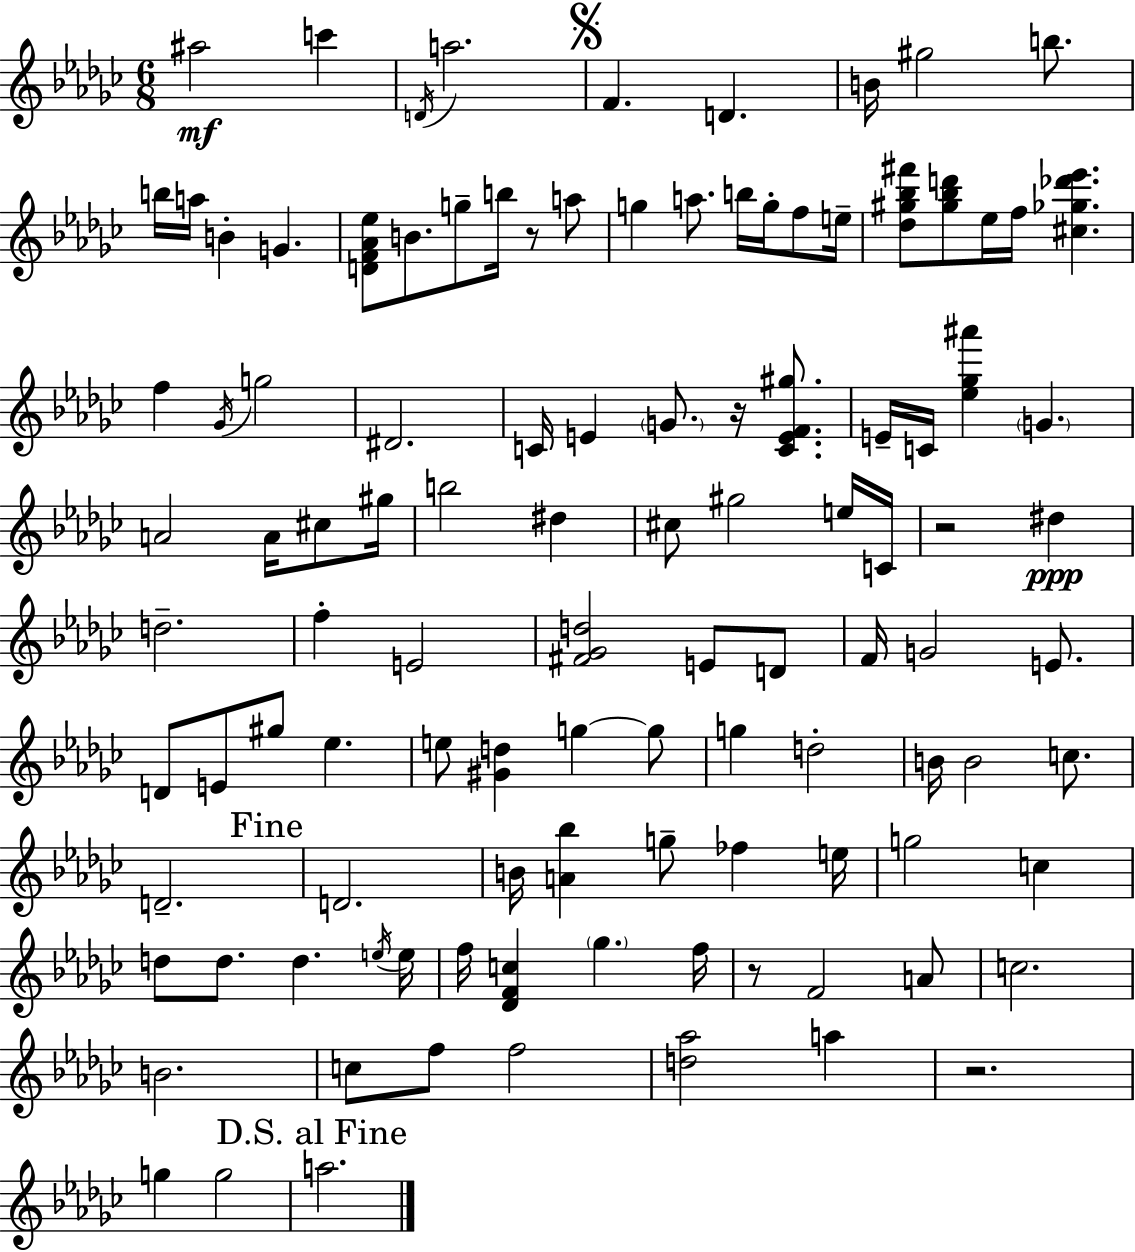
{
  \clef treble
  \numericTimeSignature
  \time 6/8
  \key ees \minor
  ais''2\mf c'''4 | \acciaccatura { d'16 } a''2. | \mark \markup { \musicglyph "scripts.segno" } f'4. d'4. | b'16 gis''2 b''8. | \break b''16 a''16 b'4-. g'4. | <d' f' aes' ees''>8 b'8. g''8-- b''16 r8 a''8 | g''4 a''8. b''16 g''16-. f''8 e''16-- | <des'' gis'' bes'' fis'''>8 <gis'' bes'' d'''>8 ees''16 f''16 <cis'' ges'' des''' ees'''>4. | \break f''4 \acciaccatura { ges'16 } g''2 | dis'2. | c'16 e'4 \parenthesize g'8. r16 <c' e' f' gis''>8. | e'16-- c'16 <ees'' ges'' ais'''>4 \parenthesize g'4. | \break a'2 a'16 cis''8 gis''16 | b''2 dis''4 | cis''8 gis''2 e''16 c'16 | r2 dis''4\ppp | \break d''2.-- | f''4-. e'2 | <fis' ges' d''>2 e'8 d'8 | f'16 g'2 e'8. | \break d'8 e'8 gis''8 ees''4. | e''8 <gis' d''>4 g''4~ g''8 | g''4 d''2-. | b'16 b'2 c''8. | \break d'2.-- | \once \override Score.RehearsalMark.break-visibility = #begin-of-line-invisible \once \override Score.RehearsalMark.self-alignment-X = #RIGHT \mark "Fine" d'2. | b'16 <a' bes''>4 g''8-- fes''4 e''16 | g''2 c''4 | \break d''8 d''8. d''4. \acciaccatura { e''16 } e''16 | f''16 <des' f' c''>4 \parenthesize ges''4. f''16 | r8 f'2 a'8 | c''2. | \break b'2. | c''8 f''8 f''2 | <d'' aes''>2 a''4 | r2. | \break g''4 g''2 | a''2. | \once \override Score.RehearsalMark.break-visibility = #begin-of-line-invisible \once \override Score.RehearsalMark.self-alignment-X = #RIGHT \mark "D.S. al Fine" \bar "|."
}